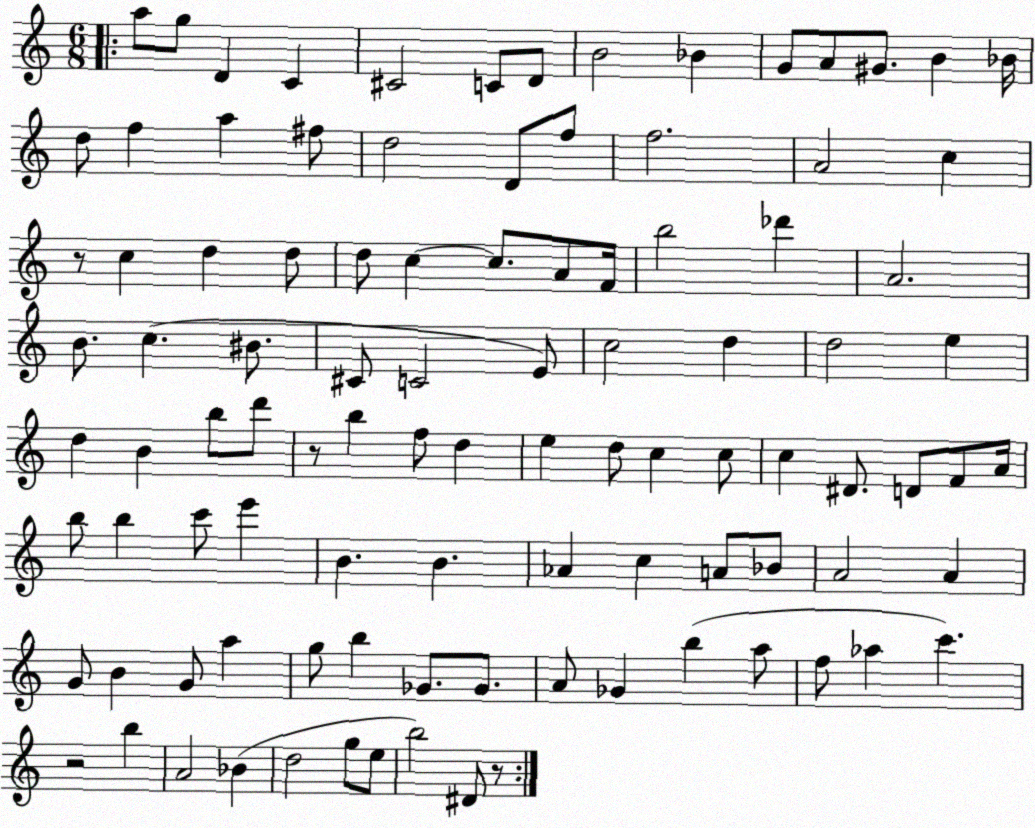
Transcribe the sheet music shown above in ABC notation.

X:1
T:
M:6/8
L:1/8
K:C
|: a g D2 C2 | ^C4 =C D | B4 _B2 | G A ^G3/2 B2 _B/2 |
d f2 a2 ^f | d4 D f | f6 | A4 c2 |
z c2 d2 d | d c2- c3/2 A F/2 | b4 _d'2 | A6 |
B3/2 (c3 ^B3/2 | ^C =C4 E) | c4 d2 | d4 e2 |
d2 B2 b d' | z b2 f d2 | e2 d c2 c | c2 ^D3/2 =D F A/2 |
b b2 c' e'2 | B3 B3 | _A2 c2 =A _B | A4 A2 |
G B2 G a2 | g b2 _G3/2 _G3/2 | A _G2 (b2 a | f _a2 c'3) |
z4 b2 | A4 (_B2 | d4 g e | b4) ^D z :|